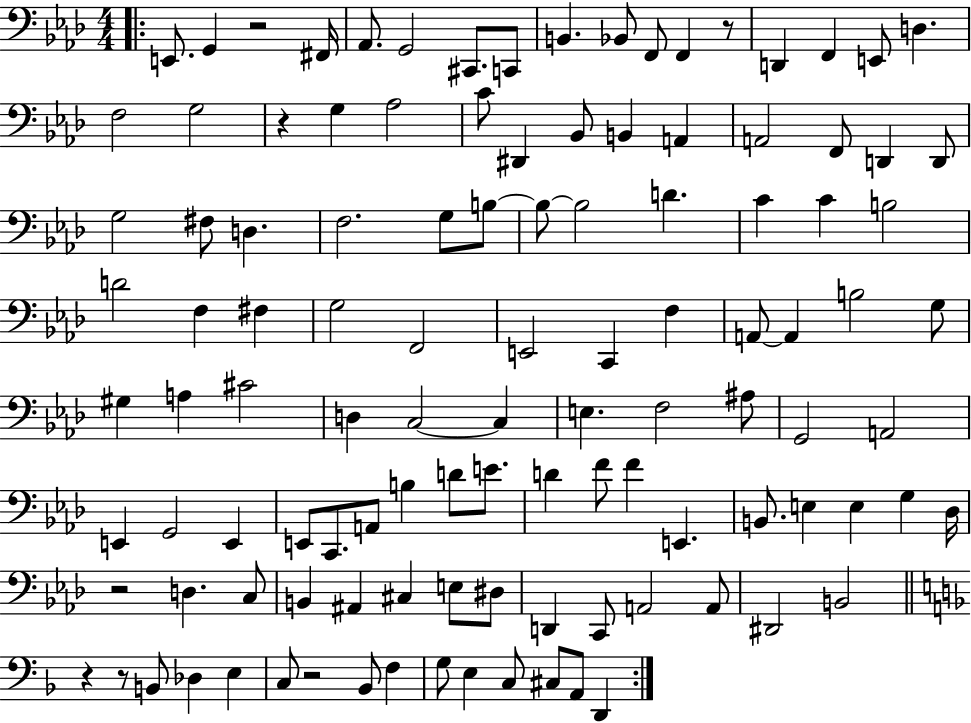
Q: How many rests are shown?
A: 7